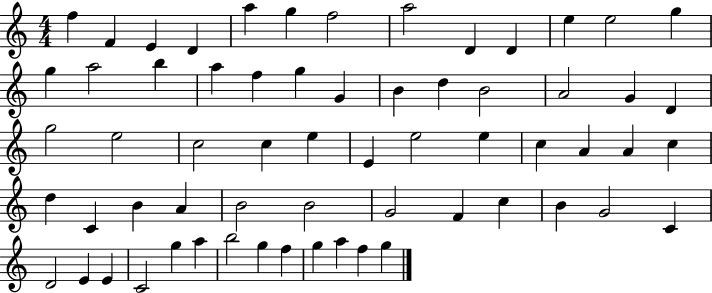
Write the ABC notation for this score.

X:1
T:
M:4/4
L:1/8
K:C
f2 F2 E2 D2 | a2 g2 f4 | a4 D2 D2 | e2 e4 g2 |
g2 a4 b2 | a2 f2 g2 G2 | B2 d2 B4 | A4 G2 D2 |
g4 e4 | c4 c2 e2 | E2 e4 e2 | c2 A2 A2 c2 |
d2 C2 B2 A2 | B4 B4 | G4 F2 c2 | B2 G4 C2 |
D4 E2 E2 | C4 g2 a2 | b4 g2 f2 | g2 a2 f2 g2 |]